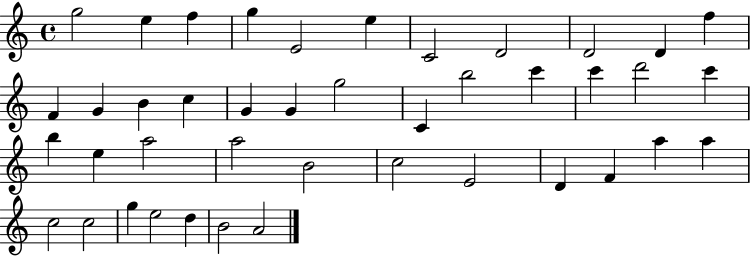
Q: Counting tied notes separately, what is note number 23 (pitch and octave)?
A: D6